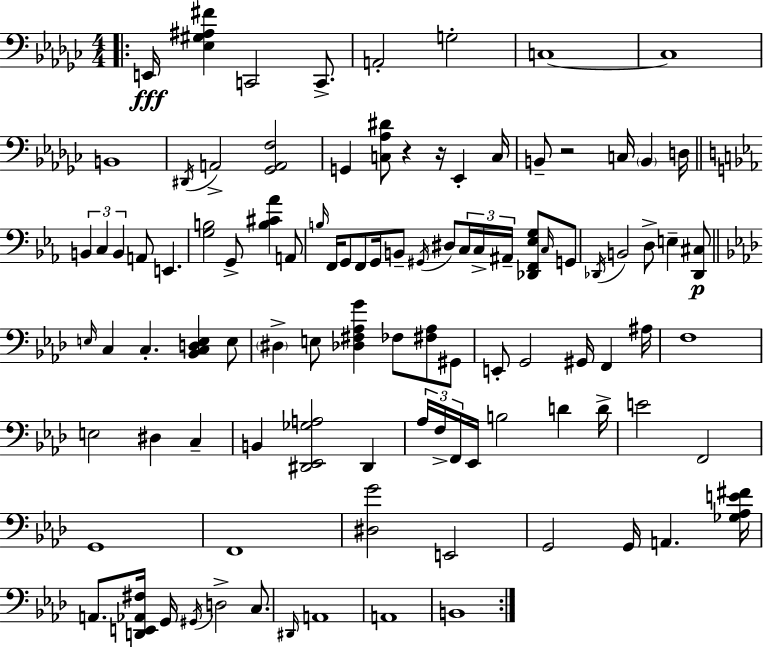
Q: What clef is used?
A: bass